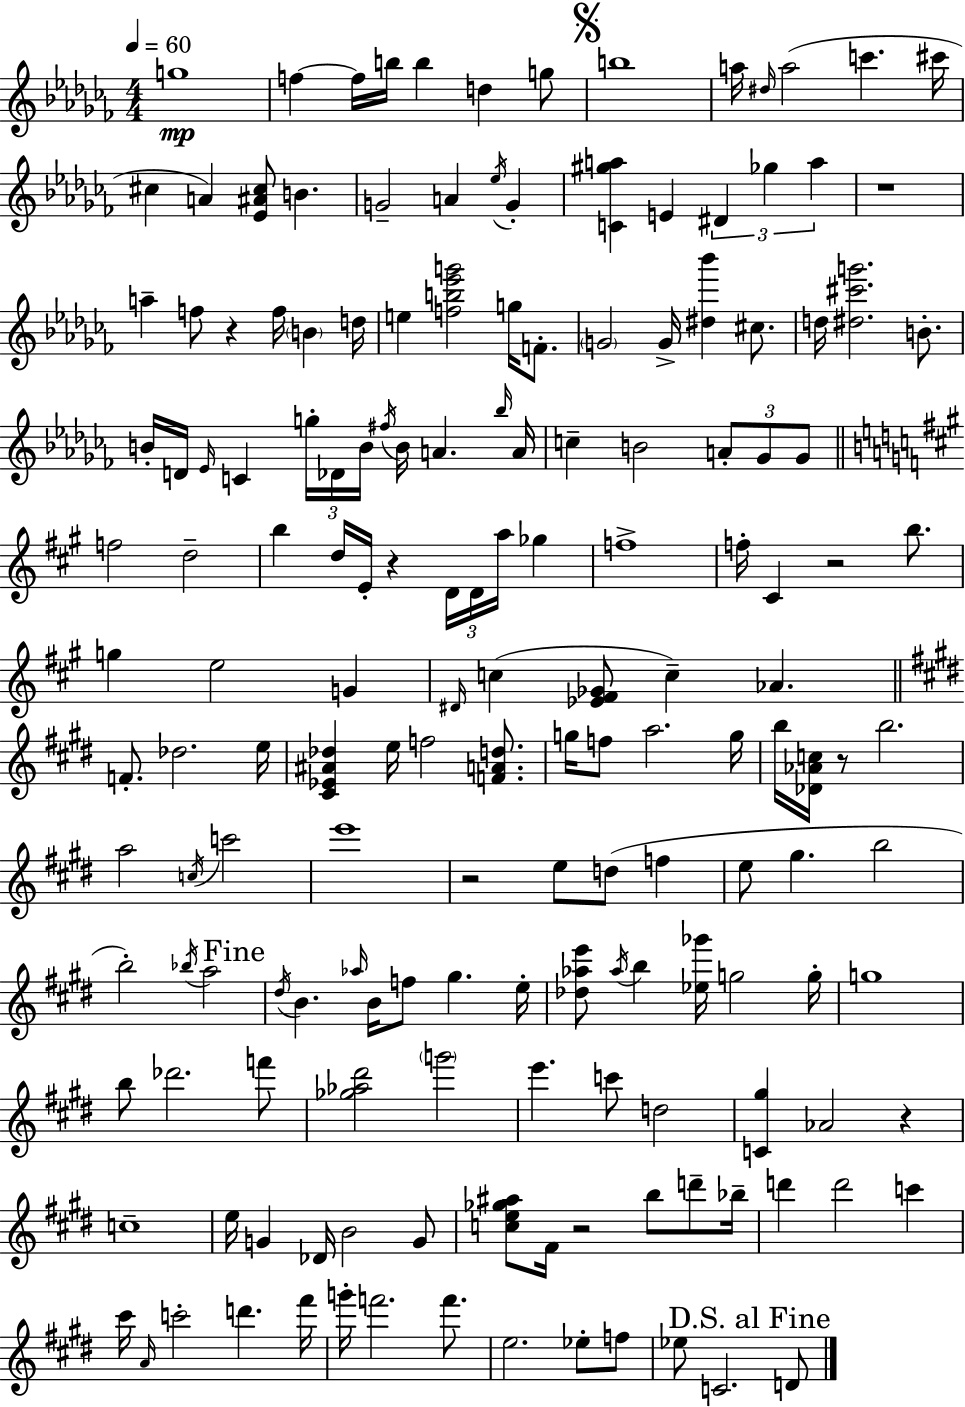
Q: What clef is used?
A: treble